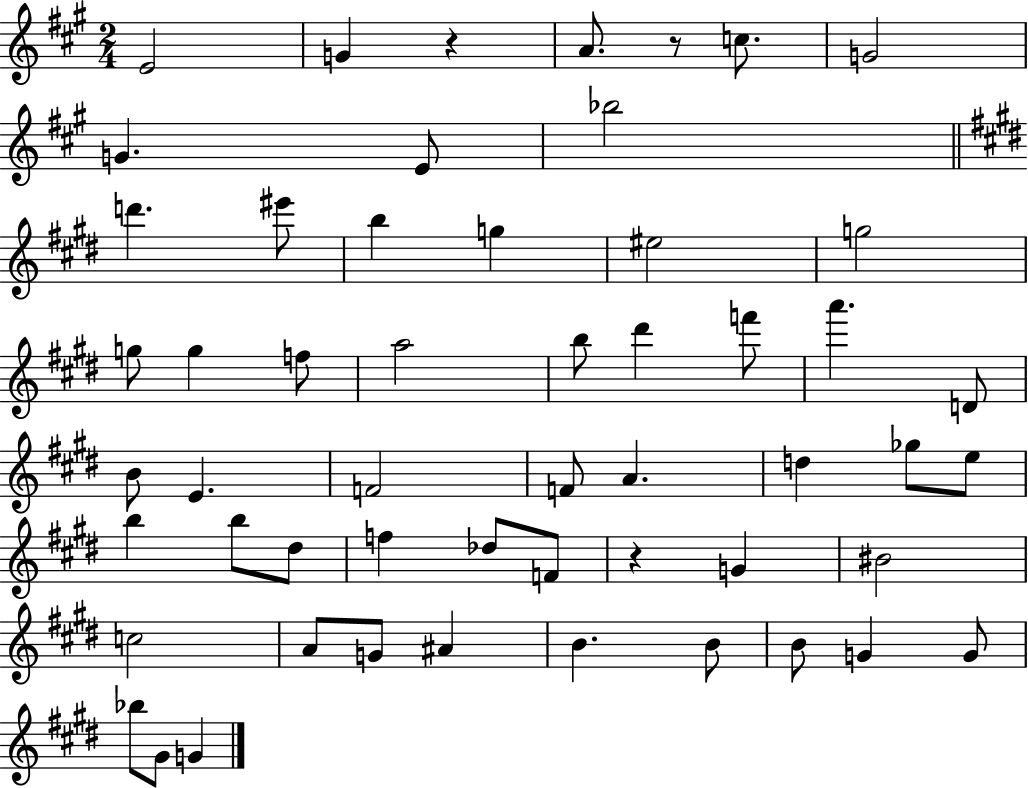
{
  \clef treble
  \numericTimeSignature
  \time 2/4
  \key a \major
  e'2 | g'4 r4 | a'8. r8 c''8. | g'2 | \break g'4. e'8 | bes''2 | \bar "||" \break \key e \major d'''4. eis'''8 | b''4 g''4 | eis''2 | g''2 | \break g''8 g''4 f''8 | a''2 | b''8 dis'''4 f'''8 | a'''4. d'8 | \break b'8 e'4. | f'2 | f'8 a'4. | d''4 ges''8 e''8 | \break b''4 b''8 dis''8 | f''4 des''8 f'8 | r4 g'4 | bis'2 | \break c''2 | a'8 g'8 ais'4 | b'4. b'8 | b'8 g'4 g'8 | \break bes''8 gis'8 g'4 | \bar "|."
}